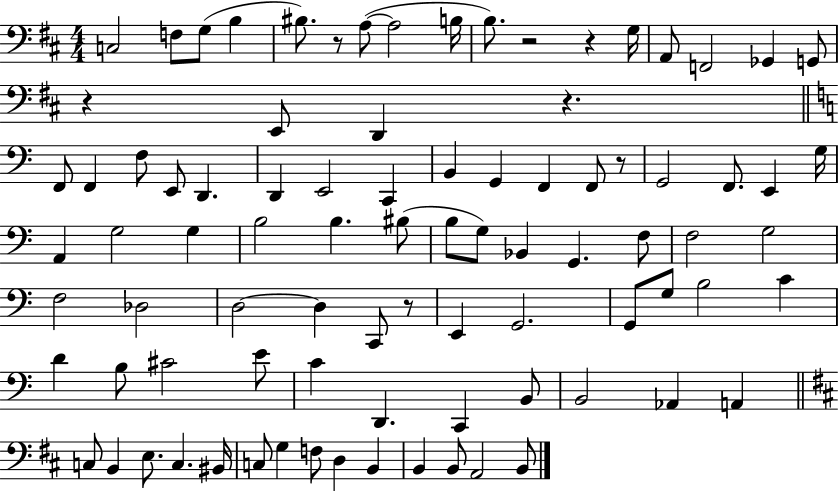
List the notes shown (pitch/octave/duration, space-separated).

C3/h F3/e G3/e B3/q B#3/e. R/e A3/e A3/h B3/s B3/e. R/h R/q G3/s A2/e F2/h Gb2/q G2/e R/q E2/e D2/q R/q. F2/e F2/q F3/e E2/e D2/q. D2/q E2/h C2/q B2/q G2/q F2/q F2/e R/e G2/h F2/e. E2/q G3/s A2/q G3/h G3/q B3/h B3/q. B#3/e B3/e G3/e Bb2/q G2/q. F3/e F3/h G3/h F3/h Db3/h D3/h D3/q C2/e R/e E2/q G2/h. G2/e G3/e B3/h C4/q D4/q B3/e C#4/h E4/e C4/q D2/q. C2/q B2/e B2/h Ab2/q A2/q C3/e B2/q E3/e. C3/q. B#2/s C3/e G3/q F3/e D3/q B2/q B2/q B2/e A2/h B2/e